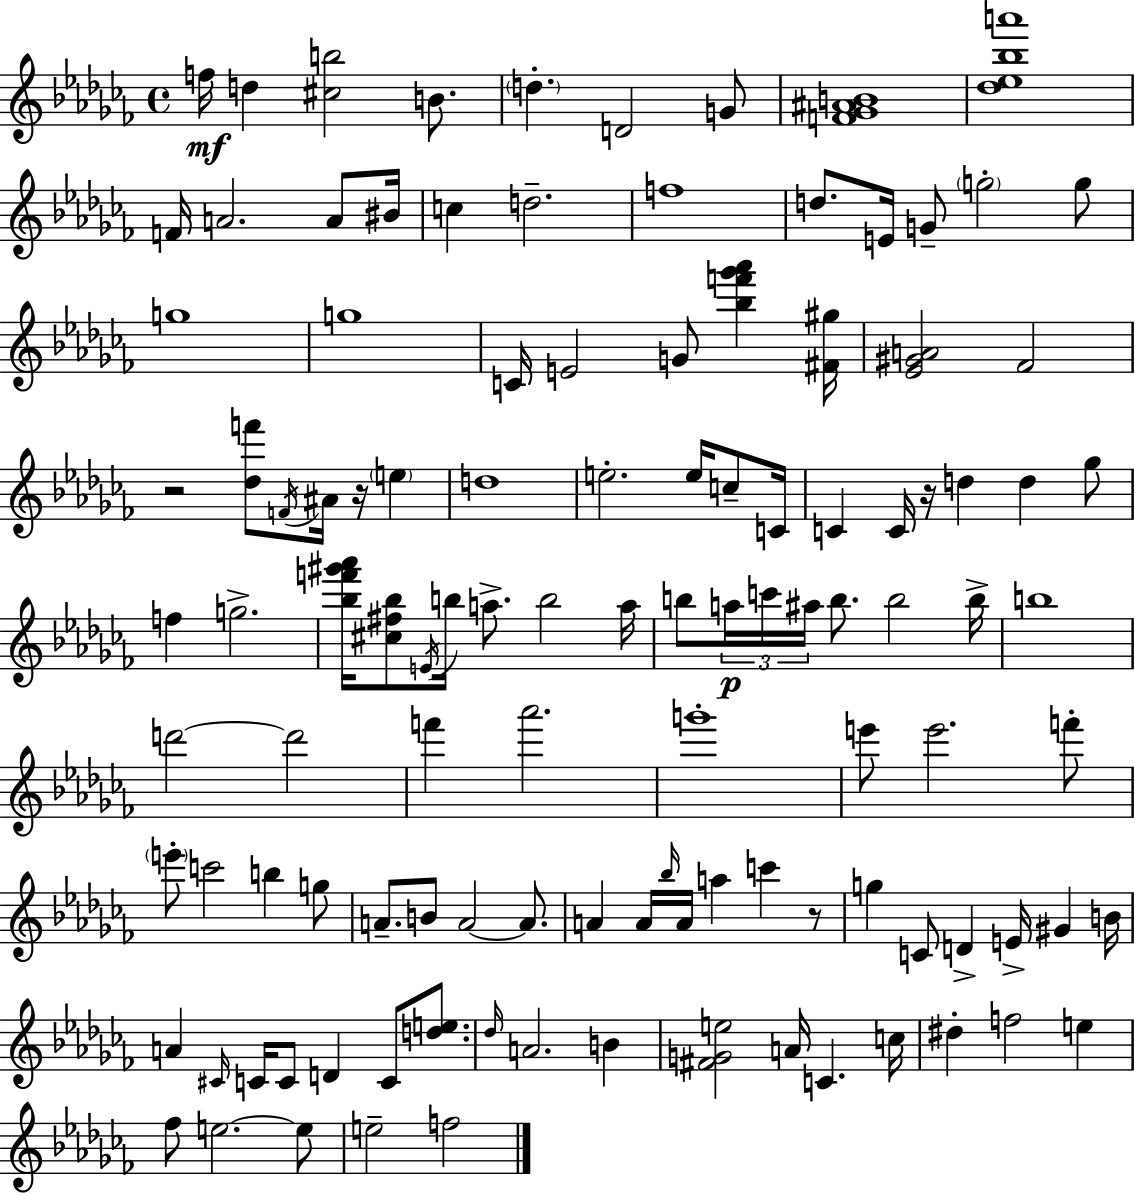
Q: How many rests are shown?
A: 4